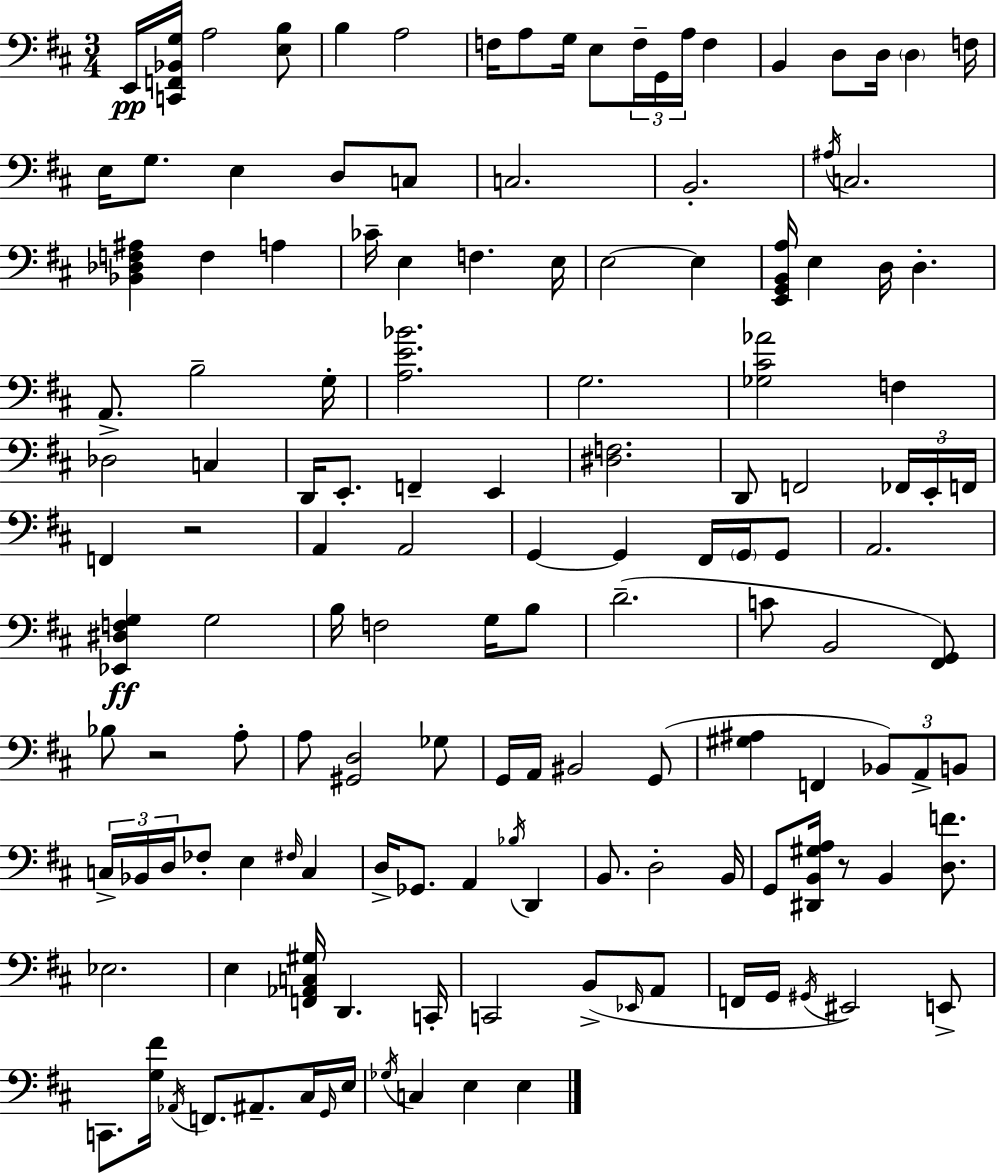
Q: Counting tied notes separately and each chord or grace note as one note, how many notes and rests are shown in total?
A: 141